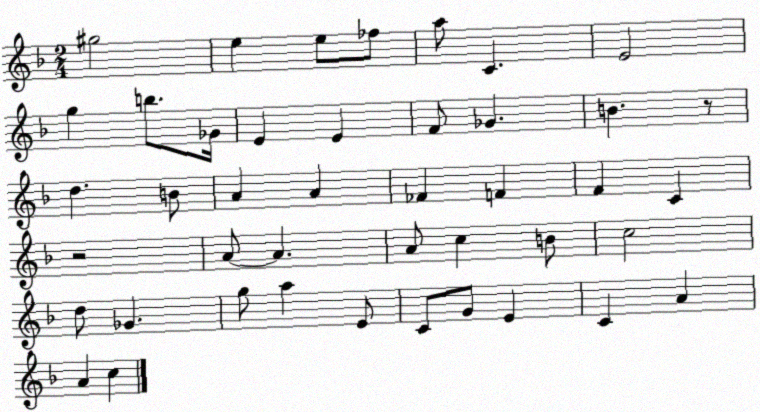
X:1
T:
M:2/4
L:1/8
K:F
^g4 | e2 e _f | a C3 | E4 |
g2 =b3/2 _G/2 | E2 E2 | F _G3 | =B3 z |
d3 =B | A2 A2 | _F2 =F2 | F2 C2 |
z4 | A- A3 | A c2 =B | c4 |
d _G3 | g a2 E | C G E2 | C2 A2 |
A2 c2 |]